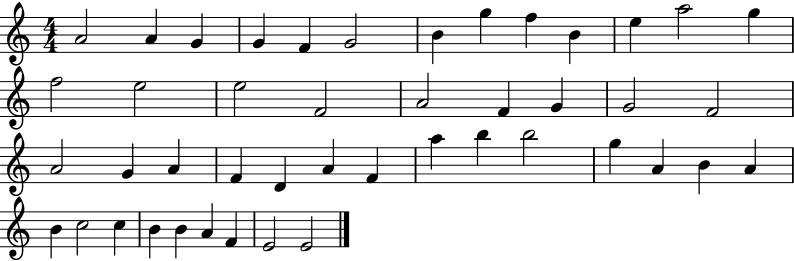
{
  \clef treble
  \numericTimeSignature
  \time 4/4
  \key c \major
  a'2 a'4 g'4 | g'4 f'4 g'2 | b'4 g''4 f''4 b'4 | e''4 a''2 g''4 | \break f''2 e''2 | e''2 f'2 | a'2 f'4 g'4 | g'2 f'2 | \break a'2 g'4 a'4 | f'4 d'4 a'4 f'4 | a''4 b''4 b''2 | g''4 a'4 b'4 a'4 | \break b'4 c''2 c''4 | b'4 b'4 a'4 f'4 | e'2 e'2 | \bar "|."
}